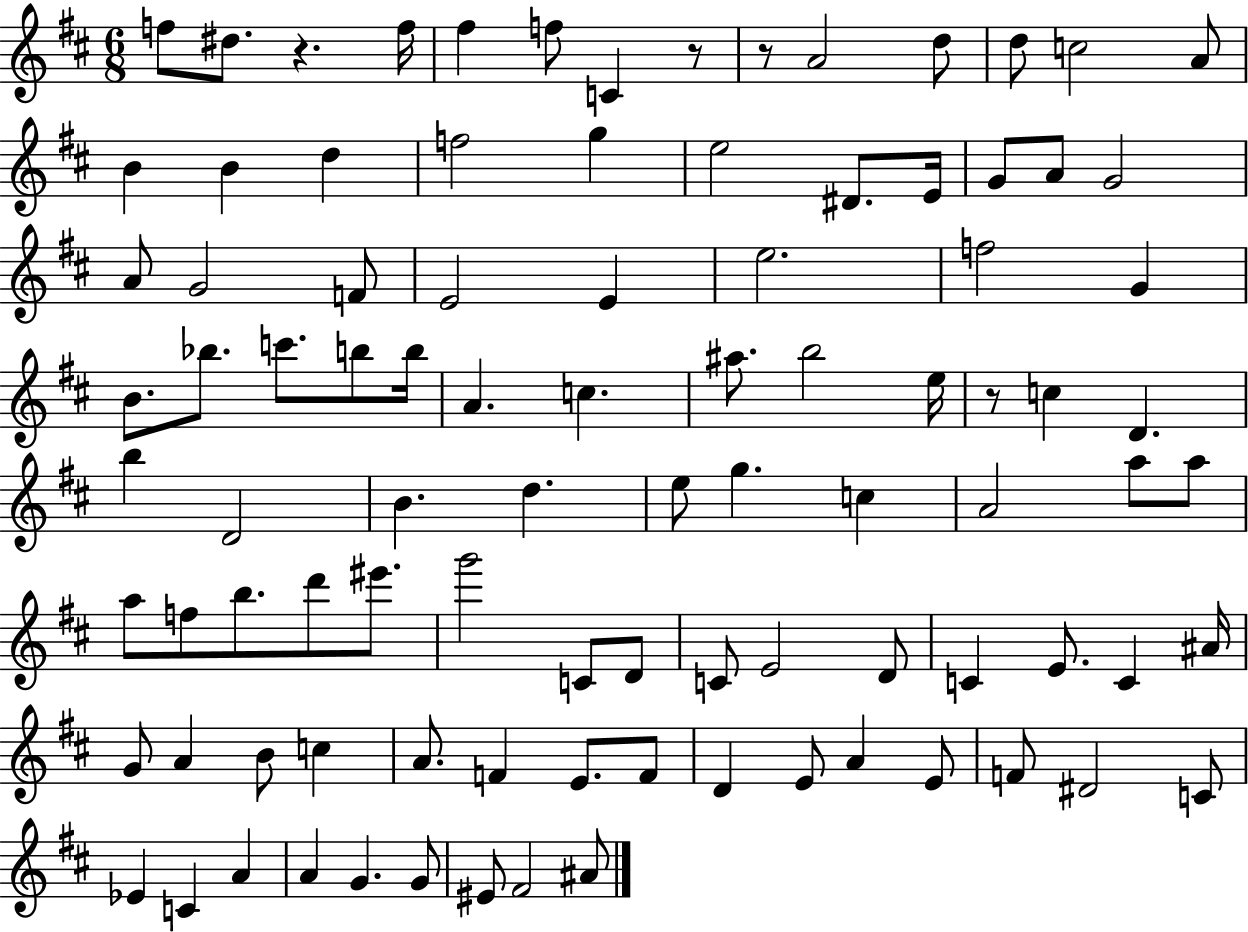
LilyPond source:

{
  \clef treble
  \numericTimeSignature
  \time 6/8
  \key d \major
  f''8 dis''8. r4. f''16 | fis''4 f''8 c'4 r8 | r8 a'2 d''8 | d''8 c''2 a'8 | \break b'4 b'4 d''4 | f''2 g''4 | e''2 dis'8. e'16 | g'8 a'8 g'2 | \break a'8 g'2 f'8 | e'2 e'4 | e''2. | f''2 g'4 | \break b'8. bes''8. c'''8. b''8 b''16 | a'4. c''4. | ais''8. b''2 e''16 | r8 c''4 d'4. | \break b''4 d'2 | b'4. d''4. | e''8 g''4. c''4 | a'2 a''8 a''8 | \break a''8 f''8 b''8. d'''8 eis'''8. | g'''2 c'8 d'8 | c'8 e'2 d'8 | c'4 e'8. c'4 ais'16 | \break g'8 a'4 b'8 c''4 | a'8. f'4 e'8. f'8 | d'4 e'8 a'4 e'8 | f'8 dis'2 c'8 | \break ees'4 c'4 a'4 | a'4 g'4. g'8 | eis'8 fis'2 ais'8 | \bar "|."
}